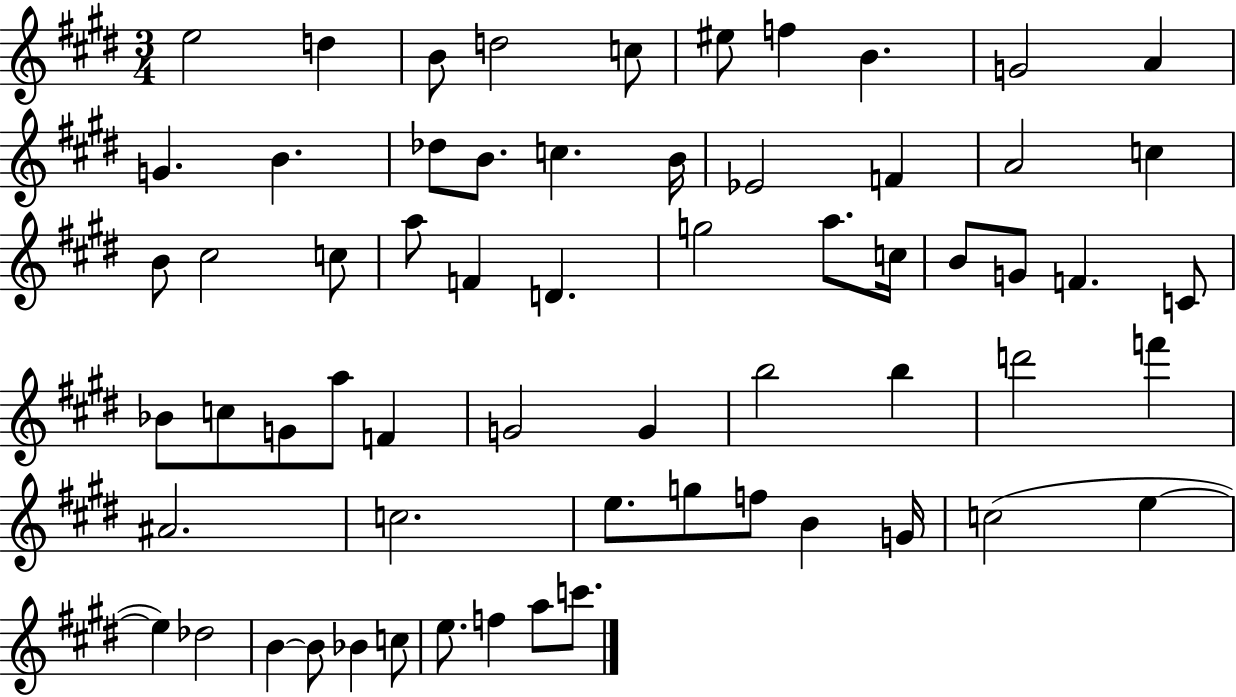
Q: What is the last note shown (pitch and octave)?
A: C6